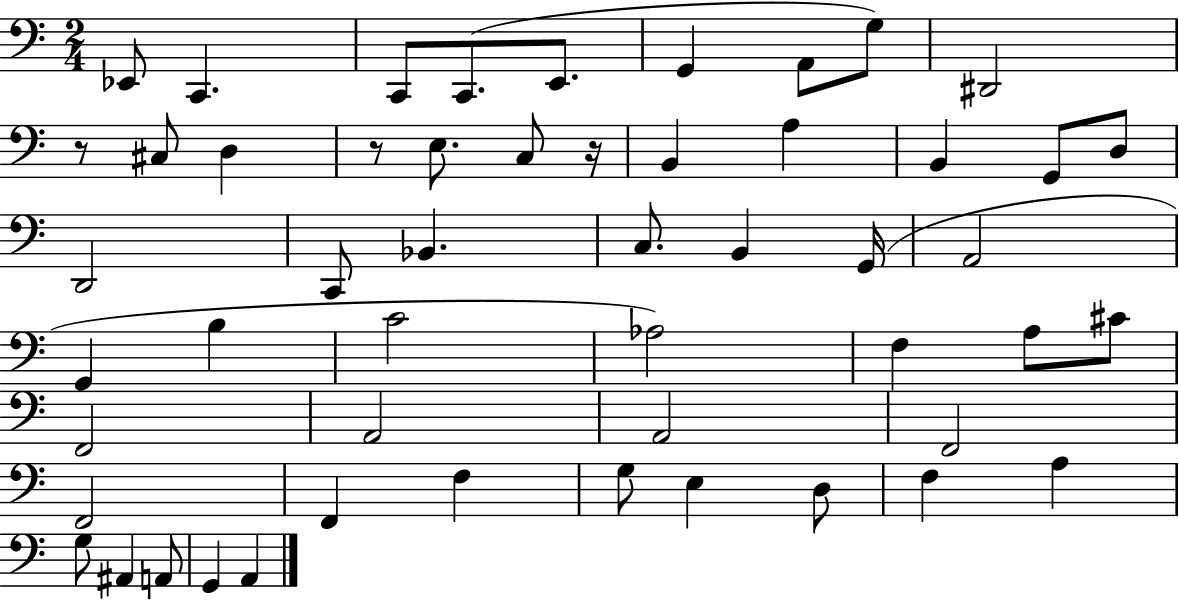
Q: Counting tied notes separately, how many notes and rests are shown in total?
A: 52